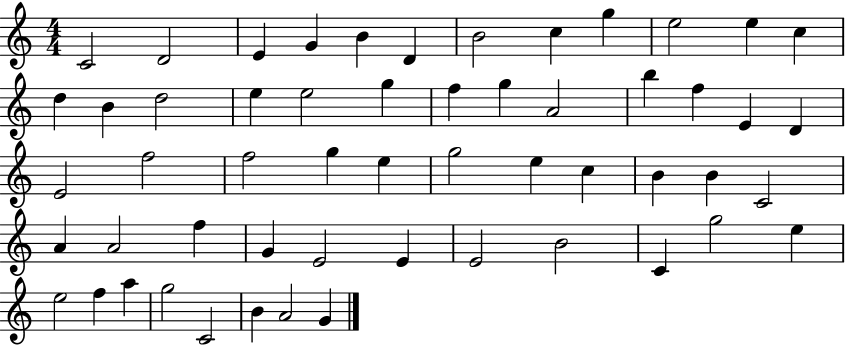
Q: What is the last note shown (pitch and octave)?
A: G4